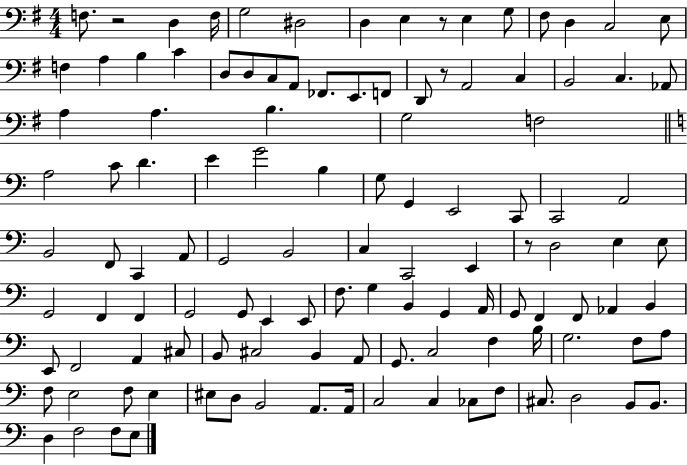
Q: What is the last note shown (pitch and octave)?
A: E3